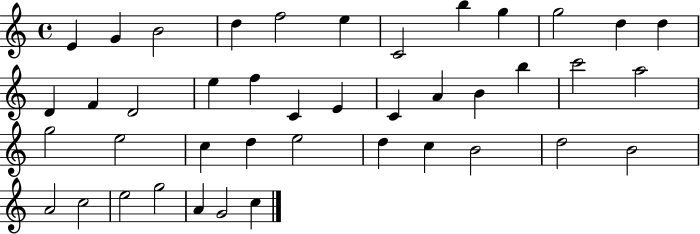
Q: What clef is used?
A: treble